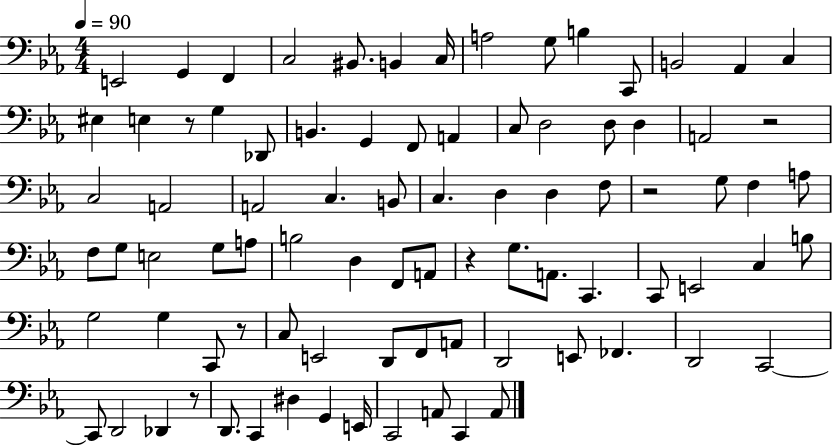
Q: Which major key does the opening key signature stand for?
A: Eb major